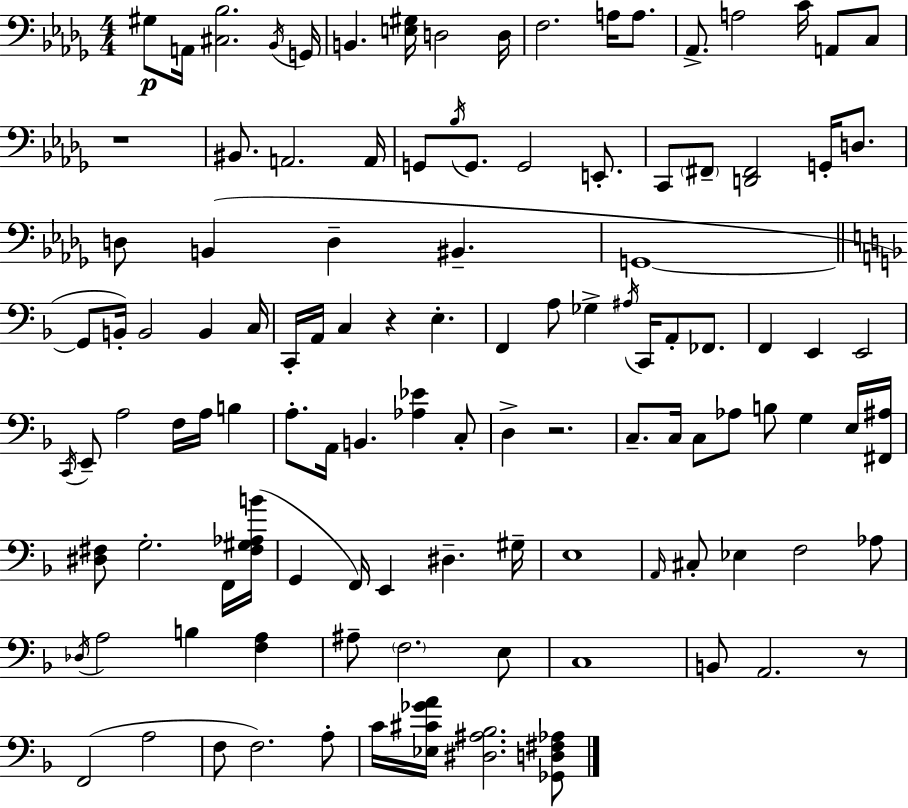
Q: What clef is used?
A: bass